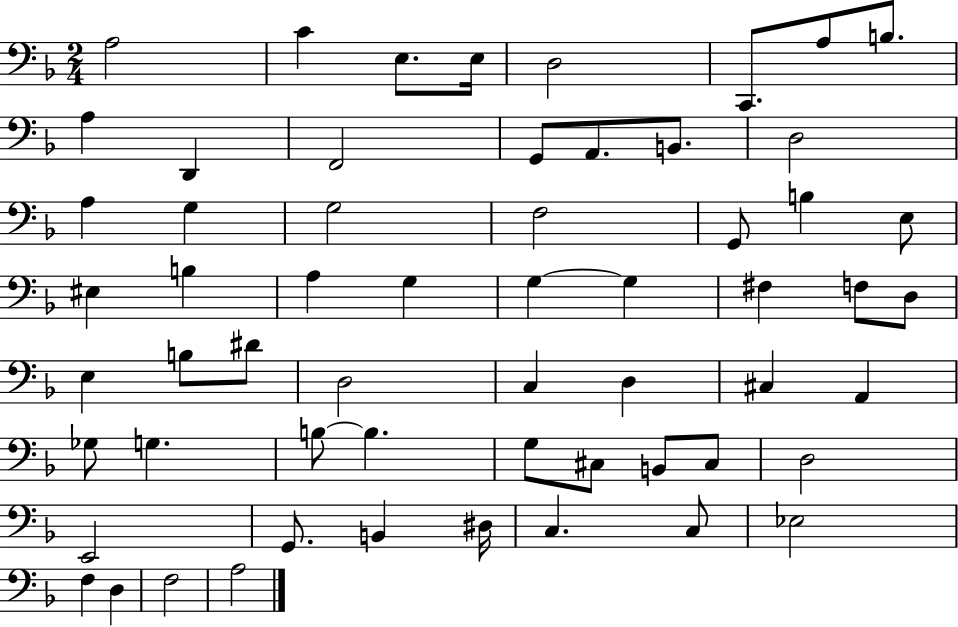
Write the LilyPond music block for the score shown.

{
  \clef bass
  \numericTimeSignature
  \time 2/4
  \key f \major
  a2 | c'4 e8. e16 | d2 | c,8. a8 b8. | \break a4 d,4 | f,2 | g,8 a,8. b,8. | d2 | \break a4 g4 | g2 | f2 | g,8 b4 e8 | \break eis4 b4 | a4 g4 | g4~ g4 | fis4 f8 d8 | \break e4 b8 dis'8 | d2 | c4 d4 | cis4 a,4 | \break ges8 g4. | b8~ b4. | g8 cis8 b,8 cis8 | d2 | \break e,2 | g,8. b,4 dis16 | c4. c8 | ees2 | \break f4 d4 | f2 | a2 | \bar "|."
}